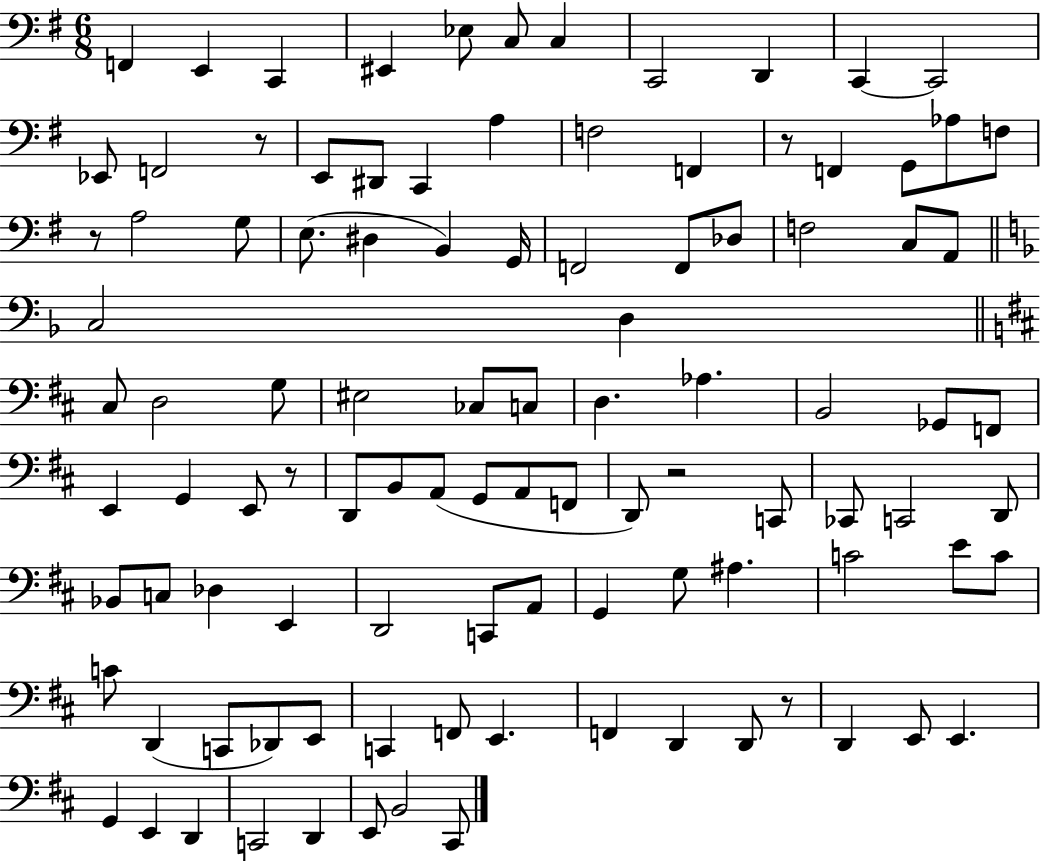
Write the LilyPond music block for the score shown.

{
  \clef bass
  \numericTimeSignature
  \time 6/8
  \key g \major
  f,4 e,4 c,4 | eis,4 ees8 c8 c4 | c,2 d,4 | c,4~ c,2 | \break ees,8 f,2 r8 | e,8 dis,8 c,4 a4 | f2 f,4 | r8 f,4 g,8 aes8 f8 | \break r8 a2 g8 | e8.( dis4 b,4) g,16 | f,2 f,8 des8 | f2 c8 a,8 | \break \bar "||" \break \key d \minor c2 d4 | \bar "||" \break \key d \major cis8 d2 g8 | eis2 ces8 c8 | d4. aes4. | b,2 ges,8 f,8 | \break e,4 g,4 e,8 r8 | d,8 b,8 a,8( g,8 a,8 f,8 | d,8) r2 c,8 | ces,8 c,2 d,8 | \break bes,8 c8 des4 e,4 | d,2 c,8 a,8 | g,4 g8 ais4. | c'2 e'8 c'8 | \break c'8 d,4( c,8 des,8) e,8 | c,4 f,8 e,4. | f,4 d,4 d,8 r8 | d,4 e,8 e,4. | \break g,4 e,4 d,4 | c,2 d,4 | e,8 b,2 cis,8 | \bar "|."
}